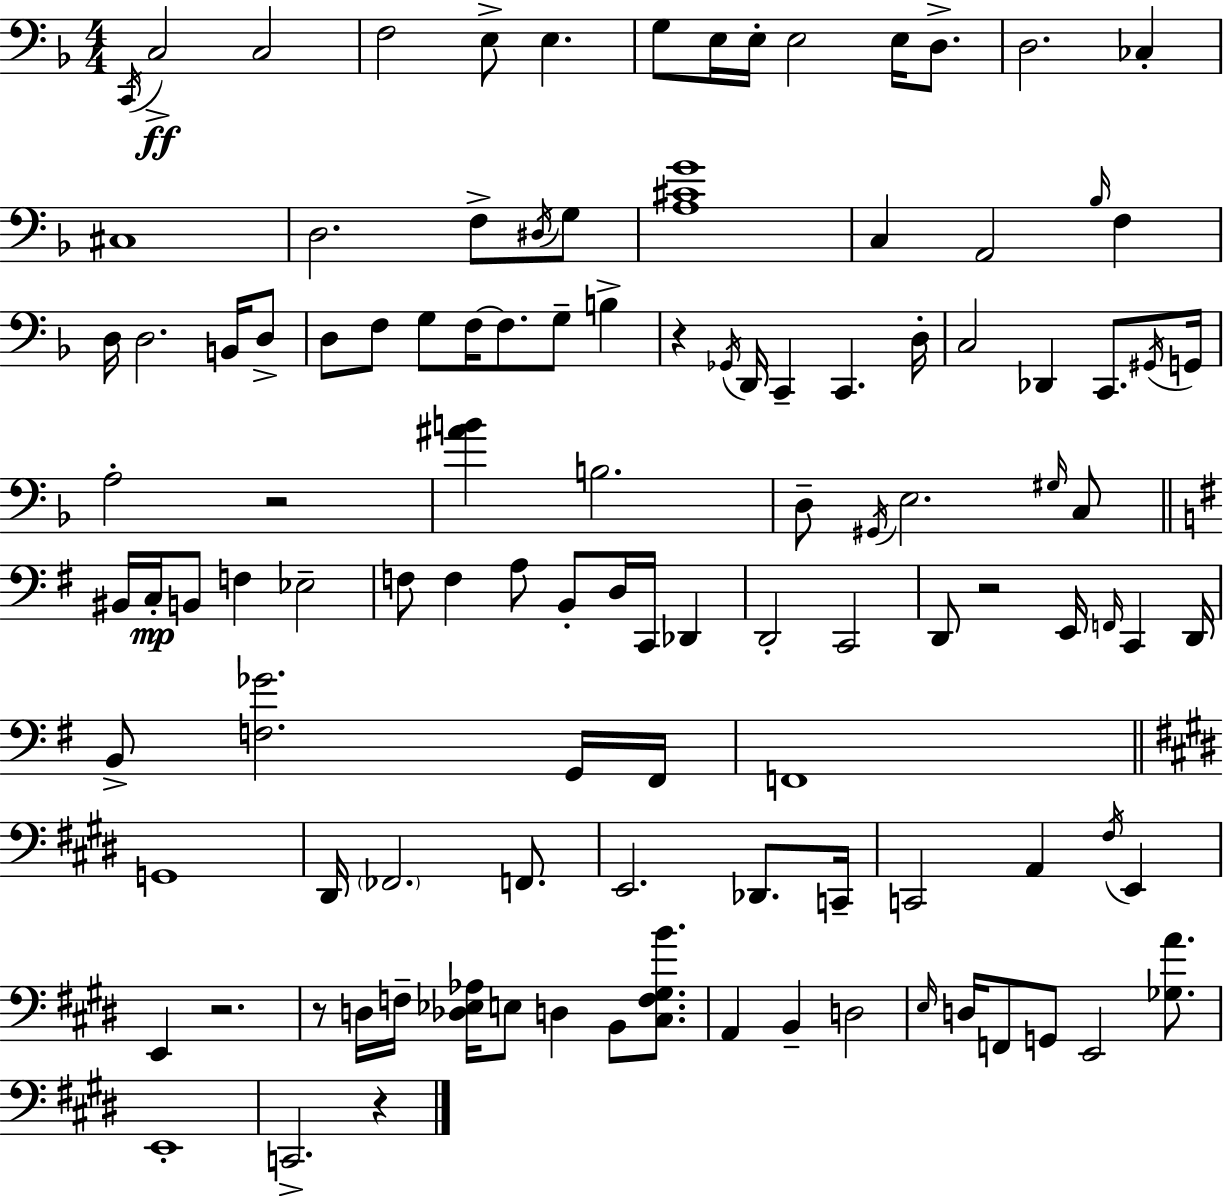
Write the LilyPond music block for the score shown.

{
  \clef bass
  \numericTimeSignature
  \time 4/4
  \key f \major
  \acciaccatura { c,16 }\ff c2-> c2 | f2 e8-> e4. | g8 e16 e16-. e2 e16 d8.-> | d2. ces4-. | \break cis1 | d2. f8-> \acciaccatura { dis16 } g8 | <a cis' g'>1 | c4 a,2 \grace { bes16 } f4 | \break d16 d2. b,16 d8-> | d8 f8 g8 f16~ f8. g8-- b4-> | r4 \acciaccatura { ges,16 } d,16 c,4-- c,4. d16-. | c2 des,4 c,8. \acciaccatura { gis,16 } g,16 | \break a2-. r2 | <ais' b'>4 b2. | d8-- \acciaccatura { gis,16 } e2. \grace { gis16 } c8 | \bar "||" \break \key g \major bis,16 c16-.\mp b,8 f4 ees2-- | f8 f4 a8 b,8-. d16 c,16 des,4 | d,2-. c,2 | d,8 r2 e,16 \grace { f,16 } c,4 d,16 | \break b,8-> <f ges'>2. g,16 fis,16 | f,1 | \bar "||" \break \key e \major g,1 | dis,16 \parenthesize fes,2. f,8. | e,2. des,8. c,16-- | c,2 a,4 \acciaccatura { fis16 } e,4 | \break e,4 r2. | r8 d16 f16-- <des ees aes>16 e8 d4 b,8 <cis f gis b'>8. | a,4 b,4-- d2 | \grace { e16 } d16 f,8 g,8 e,2 <ges a'>8. | \break e,1-. | c,2.-> r4 | \bar "|."
}